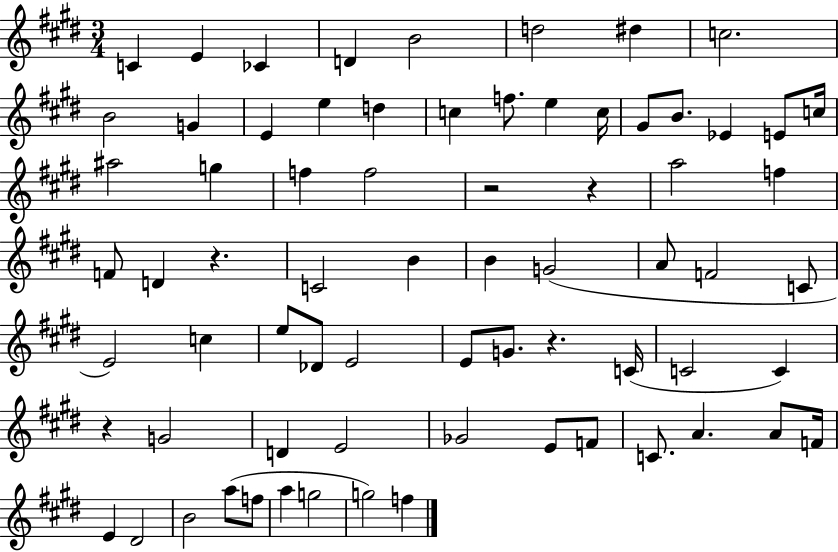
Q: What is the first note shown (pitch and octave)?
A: C4